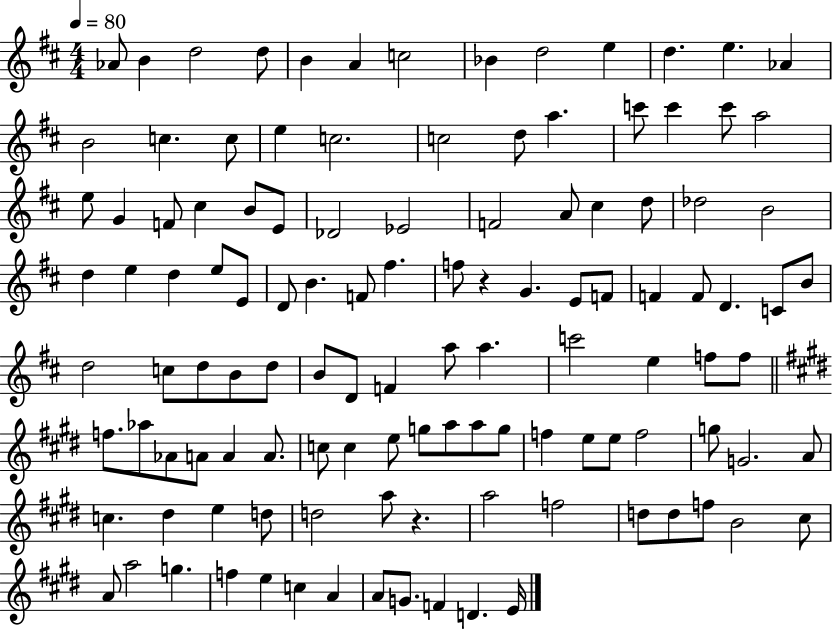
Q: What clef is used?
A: treble